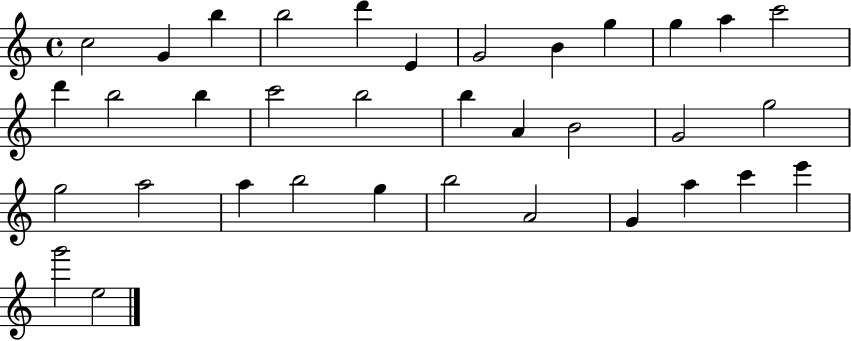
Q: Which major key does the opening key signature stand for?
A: C major